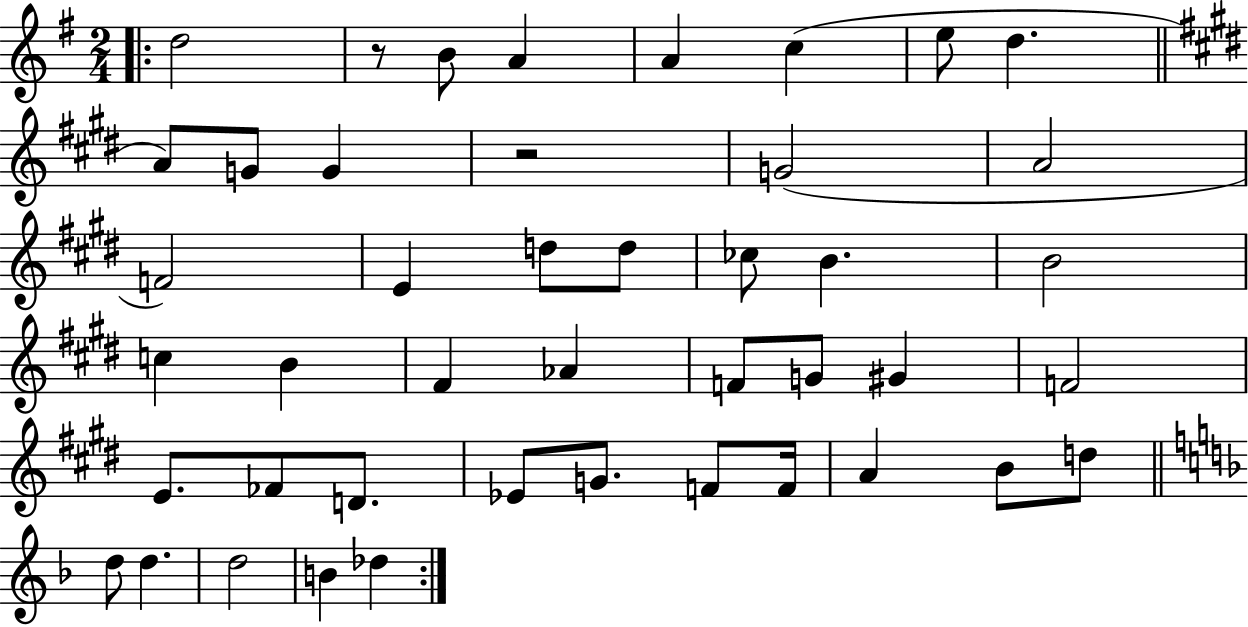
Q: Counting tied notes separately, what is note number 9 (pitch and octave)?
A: G4